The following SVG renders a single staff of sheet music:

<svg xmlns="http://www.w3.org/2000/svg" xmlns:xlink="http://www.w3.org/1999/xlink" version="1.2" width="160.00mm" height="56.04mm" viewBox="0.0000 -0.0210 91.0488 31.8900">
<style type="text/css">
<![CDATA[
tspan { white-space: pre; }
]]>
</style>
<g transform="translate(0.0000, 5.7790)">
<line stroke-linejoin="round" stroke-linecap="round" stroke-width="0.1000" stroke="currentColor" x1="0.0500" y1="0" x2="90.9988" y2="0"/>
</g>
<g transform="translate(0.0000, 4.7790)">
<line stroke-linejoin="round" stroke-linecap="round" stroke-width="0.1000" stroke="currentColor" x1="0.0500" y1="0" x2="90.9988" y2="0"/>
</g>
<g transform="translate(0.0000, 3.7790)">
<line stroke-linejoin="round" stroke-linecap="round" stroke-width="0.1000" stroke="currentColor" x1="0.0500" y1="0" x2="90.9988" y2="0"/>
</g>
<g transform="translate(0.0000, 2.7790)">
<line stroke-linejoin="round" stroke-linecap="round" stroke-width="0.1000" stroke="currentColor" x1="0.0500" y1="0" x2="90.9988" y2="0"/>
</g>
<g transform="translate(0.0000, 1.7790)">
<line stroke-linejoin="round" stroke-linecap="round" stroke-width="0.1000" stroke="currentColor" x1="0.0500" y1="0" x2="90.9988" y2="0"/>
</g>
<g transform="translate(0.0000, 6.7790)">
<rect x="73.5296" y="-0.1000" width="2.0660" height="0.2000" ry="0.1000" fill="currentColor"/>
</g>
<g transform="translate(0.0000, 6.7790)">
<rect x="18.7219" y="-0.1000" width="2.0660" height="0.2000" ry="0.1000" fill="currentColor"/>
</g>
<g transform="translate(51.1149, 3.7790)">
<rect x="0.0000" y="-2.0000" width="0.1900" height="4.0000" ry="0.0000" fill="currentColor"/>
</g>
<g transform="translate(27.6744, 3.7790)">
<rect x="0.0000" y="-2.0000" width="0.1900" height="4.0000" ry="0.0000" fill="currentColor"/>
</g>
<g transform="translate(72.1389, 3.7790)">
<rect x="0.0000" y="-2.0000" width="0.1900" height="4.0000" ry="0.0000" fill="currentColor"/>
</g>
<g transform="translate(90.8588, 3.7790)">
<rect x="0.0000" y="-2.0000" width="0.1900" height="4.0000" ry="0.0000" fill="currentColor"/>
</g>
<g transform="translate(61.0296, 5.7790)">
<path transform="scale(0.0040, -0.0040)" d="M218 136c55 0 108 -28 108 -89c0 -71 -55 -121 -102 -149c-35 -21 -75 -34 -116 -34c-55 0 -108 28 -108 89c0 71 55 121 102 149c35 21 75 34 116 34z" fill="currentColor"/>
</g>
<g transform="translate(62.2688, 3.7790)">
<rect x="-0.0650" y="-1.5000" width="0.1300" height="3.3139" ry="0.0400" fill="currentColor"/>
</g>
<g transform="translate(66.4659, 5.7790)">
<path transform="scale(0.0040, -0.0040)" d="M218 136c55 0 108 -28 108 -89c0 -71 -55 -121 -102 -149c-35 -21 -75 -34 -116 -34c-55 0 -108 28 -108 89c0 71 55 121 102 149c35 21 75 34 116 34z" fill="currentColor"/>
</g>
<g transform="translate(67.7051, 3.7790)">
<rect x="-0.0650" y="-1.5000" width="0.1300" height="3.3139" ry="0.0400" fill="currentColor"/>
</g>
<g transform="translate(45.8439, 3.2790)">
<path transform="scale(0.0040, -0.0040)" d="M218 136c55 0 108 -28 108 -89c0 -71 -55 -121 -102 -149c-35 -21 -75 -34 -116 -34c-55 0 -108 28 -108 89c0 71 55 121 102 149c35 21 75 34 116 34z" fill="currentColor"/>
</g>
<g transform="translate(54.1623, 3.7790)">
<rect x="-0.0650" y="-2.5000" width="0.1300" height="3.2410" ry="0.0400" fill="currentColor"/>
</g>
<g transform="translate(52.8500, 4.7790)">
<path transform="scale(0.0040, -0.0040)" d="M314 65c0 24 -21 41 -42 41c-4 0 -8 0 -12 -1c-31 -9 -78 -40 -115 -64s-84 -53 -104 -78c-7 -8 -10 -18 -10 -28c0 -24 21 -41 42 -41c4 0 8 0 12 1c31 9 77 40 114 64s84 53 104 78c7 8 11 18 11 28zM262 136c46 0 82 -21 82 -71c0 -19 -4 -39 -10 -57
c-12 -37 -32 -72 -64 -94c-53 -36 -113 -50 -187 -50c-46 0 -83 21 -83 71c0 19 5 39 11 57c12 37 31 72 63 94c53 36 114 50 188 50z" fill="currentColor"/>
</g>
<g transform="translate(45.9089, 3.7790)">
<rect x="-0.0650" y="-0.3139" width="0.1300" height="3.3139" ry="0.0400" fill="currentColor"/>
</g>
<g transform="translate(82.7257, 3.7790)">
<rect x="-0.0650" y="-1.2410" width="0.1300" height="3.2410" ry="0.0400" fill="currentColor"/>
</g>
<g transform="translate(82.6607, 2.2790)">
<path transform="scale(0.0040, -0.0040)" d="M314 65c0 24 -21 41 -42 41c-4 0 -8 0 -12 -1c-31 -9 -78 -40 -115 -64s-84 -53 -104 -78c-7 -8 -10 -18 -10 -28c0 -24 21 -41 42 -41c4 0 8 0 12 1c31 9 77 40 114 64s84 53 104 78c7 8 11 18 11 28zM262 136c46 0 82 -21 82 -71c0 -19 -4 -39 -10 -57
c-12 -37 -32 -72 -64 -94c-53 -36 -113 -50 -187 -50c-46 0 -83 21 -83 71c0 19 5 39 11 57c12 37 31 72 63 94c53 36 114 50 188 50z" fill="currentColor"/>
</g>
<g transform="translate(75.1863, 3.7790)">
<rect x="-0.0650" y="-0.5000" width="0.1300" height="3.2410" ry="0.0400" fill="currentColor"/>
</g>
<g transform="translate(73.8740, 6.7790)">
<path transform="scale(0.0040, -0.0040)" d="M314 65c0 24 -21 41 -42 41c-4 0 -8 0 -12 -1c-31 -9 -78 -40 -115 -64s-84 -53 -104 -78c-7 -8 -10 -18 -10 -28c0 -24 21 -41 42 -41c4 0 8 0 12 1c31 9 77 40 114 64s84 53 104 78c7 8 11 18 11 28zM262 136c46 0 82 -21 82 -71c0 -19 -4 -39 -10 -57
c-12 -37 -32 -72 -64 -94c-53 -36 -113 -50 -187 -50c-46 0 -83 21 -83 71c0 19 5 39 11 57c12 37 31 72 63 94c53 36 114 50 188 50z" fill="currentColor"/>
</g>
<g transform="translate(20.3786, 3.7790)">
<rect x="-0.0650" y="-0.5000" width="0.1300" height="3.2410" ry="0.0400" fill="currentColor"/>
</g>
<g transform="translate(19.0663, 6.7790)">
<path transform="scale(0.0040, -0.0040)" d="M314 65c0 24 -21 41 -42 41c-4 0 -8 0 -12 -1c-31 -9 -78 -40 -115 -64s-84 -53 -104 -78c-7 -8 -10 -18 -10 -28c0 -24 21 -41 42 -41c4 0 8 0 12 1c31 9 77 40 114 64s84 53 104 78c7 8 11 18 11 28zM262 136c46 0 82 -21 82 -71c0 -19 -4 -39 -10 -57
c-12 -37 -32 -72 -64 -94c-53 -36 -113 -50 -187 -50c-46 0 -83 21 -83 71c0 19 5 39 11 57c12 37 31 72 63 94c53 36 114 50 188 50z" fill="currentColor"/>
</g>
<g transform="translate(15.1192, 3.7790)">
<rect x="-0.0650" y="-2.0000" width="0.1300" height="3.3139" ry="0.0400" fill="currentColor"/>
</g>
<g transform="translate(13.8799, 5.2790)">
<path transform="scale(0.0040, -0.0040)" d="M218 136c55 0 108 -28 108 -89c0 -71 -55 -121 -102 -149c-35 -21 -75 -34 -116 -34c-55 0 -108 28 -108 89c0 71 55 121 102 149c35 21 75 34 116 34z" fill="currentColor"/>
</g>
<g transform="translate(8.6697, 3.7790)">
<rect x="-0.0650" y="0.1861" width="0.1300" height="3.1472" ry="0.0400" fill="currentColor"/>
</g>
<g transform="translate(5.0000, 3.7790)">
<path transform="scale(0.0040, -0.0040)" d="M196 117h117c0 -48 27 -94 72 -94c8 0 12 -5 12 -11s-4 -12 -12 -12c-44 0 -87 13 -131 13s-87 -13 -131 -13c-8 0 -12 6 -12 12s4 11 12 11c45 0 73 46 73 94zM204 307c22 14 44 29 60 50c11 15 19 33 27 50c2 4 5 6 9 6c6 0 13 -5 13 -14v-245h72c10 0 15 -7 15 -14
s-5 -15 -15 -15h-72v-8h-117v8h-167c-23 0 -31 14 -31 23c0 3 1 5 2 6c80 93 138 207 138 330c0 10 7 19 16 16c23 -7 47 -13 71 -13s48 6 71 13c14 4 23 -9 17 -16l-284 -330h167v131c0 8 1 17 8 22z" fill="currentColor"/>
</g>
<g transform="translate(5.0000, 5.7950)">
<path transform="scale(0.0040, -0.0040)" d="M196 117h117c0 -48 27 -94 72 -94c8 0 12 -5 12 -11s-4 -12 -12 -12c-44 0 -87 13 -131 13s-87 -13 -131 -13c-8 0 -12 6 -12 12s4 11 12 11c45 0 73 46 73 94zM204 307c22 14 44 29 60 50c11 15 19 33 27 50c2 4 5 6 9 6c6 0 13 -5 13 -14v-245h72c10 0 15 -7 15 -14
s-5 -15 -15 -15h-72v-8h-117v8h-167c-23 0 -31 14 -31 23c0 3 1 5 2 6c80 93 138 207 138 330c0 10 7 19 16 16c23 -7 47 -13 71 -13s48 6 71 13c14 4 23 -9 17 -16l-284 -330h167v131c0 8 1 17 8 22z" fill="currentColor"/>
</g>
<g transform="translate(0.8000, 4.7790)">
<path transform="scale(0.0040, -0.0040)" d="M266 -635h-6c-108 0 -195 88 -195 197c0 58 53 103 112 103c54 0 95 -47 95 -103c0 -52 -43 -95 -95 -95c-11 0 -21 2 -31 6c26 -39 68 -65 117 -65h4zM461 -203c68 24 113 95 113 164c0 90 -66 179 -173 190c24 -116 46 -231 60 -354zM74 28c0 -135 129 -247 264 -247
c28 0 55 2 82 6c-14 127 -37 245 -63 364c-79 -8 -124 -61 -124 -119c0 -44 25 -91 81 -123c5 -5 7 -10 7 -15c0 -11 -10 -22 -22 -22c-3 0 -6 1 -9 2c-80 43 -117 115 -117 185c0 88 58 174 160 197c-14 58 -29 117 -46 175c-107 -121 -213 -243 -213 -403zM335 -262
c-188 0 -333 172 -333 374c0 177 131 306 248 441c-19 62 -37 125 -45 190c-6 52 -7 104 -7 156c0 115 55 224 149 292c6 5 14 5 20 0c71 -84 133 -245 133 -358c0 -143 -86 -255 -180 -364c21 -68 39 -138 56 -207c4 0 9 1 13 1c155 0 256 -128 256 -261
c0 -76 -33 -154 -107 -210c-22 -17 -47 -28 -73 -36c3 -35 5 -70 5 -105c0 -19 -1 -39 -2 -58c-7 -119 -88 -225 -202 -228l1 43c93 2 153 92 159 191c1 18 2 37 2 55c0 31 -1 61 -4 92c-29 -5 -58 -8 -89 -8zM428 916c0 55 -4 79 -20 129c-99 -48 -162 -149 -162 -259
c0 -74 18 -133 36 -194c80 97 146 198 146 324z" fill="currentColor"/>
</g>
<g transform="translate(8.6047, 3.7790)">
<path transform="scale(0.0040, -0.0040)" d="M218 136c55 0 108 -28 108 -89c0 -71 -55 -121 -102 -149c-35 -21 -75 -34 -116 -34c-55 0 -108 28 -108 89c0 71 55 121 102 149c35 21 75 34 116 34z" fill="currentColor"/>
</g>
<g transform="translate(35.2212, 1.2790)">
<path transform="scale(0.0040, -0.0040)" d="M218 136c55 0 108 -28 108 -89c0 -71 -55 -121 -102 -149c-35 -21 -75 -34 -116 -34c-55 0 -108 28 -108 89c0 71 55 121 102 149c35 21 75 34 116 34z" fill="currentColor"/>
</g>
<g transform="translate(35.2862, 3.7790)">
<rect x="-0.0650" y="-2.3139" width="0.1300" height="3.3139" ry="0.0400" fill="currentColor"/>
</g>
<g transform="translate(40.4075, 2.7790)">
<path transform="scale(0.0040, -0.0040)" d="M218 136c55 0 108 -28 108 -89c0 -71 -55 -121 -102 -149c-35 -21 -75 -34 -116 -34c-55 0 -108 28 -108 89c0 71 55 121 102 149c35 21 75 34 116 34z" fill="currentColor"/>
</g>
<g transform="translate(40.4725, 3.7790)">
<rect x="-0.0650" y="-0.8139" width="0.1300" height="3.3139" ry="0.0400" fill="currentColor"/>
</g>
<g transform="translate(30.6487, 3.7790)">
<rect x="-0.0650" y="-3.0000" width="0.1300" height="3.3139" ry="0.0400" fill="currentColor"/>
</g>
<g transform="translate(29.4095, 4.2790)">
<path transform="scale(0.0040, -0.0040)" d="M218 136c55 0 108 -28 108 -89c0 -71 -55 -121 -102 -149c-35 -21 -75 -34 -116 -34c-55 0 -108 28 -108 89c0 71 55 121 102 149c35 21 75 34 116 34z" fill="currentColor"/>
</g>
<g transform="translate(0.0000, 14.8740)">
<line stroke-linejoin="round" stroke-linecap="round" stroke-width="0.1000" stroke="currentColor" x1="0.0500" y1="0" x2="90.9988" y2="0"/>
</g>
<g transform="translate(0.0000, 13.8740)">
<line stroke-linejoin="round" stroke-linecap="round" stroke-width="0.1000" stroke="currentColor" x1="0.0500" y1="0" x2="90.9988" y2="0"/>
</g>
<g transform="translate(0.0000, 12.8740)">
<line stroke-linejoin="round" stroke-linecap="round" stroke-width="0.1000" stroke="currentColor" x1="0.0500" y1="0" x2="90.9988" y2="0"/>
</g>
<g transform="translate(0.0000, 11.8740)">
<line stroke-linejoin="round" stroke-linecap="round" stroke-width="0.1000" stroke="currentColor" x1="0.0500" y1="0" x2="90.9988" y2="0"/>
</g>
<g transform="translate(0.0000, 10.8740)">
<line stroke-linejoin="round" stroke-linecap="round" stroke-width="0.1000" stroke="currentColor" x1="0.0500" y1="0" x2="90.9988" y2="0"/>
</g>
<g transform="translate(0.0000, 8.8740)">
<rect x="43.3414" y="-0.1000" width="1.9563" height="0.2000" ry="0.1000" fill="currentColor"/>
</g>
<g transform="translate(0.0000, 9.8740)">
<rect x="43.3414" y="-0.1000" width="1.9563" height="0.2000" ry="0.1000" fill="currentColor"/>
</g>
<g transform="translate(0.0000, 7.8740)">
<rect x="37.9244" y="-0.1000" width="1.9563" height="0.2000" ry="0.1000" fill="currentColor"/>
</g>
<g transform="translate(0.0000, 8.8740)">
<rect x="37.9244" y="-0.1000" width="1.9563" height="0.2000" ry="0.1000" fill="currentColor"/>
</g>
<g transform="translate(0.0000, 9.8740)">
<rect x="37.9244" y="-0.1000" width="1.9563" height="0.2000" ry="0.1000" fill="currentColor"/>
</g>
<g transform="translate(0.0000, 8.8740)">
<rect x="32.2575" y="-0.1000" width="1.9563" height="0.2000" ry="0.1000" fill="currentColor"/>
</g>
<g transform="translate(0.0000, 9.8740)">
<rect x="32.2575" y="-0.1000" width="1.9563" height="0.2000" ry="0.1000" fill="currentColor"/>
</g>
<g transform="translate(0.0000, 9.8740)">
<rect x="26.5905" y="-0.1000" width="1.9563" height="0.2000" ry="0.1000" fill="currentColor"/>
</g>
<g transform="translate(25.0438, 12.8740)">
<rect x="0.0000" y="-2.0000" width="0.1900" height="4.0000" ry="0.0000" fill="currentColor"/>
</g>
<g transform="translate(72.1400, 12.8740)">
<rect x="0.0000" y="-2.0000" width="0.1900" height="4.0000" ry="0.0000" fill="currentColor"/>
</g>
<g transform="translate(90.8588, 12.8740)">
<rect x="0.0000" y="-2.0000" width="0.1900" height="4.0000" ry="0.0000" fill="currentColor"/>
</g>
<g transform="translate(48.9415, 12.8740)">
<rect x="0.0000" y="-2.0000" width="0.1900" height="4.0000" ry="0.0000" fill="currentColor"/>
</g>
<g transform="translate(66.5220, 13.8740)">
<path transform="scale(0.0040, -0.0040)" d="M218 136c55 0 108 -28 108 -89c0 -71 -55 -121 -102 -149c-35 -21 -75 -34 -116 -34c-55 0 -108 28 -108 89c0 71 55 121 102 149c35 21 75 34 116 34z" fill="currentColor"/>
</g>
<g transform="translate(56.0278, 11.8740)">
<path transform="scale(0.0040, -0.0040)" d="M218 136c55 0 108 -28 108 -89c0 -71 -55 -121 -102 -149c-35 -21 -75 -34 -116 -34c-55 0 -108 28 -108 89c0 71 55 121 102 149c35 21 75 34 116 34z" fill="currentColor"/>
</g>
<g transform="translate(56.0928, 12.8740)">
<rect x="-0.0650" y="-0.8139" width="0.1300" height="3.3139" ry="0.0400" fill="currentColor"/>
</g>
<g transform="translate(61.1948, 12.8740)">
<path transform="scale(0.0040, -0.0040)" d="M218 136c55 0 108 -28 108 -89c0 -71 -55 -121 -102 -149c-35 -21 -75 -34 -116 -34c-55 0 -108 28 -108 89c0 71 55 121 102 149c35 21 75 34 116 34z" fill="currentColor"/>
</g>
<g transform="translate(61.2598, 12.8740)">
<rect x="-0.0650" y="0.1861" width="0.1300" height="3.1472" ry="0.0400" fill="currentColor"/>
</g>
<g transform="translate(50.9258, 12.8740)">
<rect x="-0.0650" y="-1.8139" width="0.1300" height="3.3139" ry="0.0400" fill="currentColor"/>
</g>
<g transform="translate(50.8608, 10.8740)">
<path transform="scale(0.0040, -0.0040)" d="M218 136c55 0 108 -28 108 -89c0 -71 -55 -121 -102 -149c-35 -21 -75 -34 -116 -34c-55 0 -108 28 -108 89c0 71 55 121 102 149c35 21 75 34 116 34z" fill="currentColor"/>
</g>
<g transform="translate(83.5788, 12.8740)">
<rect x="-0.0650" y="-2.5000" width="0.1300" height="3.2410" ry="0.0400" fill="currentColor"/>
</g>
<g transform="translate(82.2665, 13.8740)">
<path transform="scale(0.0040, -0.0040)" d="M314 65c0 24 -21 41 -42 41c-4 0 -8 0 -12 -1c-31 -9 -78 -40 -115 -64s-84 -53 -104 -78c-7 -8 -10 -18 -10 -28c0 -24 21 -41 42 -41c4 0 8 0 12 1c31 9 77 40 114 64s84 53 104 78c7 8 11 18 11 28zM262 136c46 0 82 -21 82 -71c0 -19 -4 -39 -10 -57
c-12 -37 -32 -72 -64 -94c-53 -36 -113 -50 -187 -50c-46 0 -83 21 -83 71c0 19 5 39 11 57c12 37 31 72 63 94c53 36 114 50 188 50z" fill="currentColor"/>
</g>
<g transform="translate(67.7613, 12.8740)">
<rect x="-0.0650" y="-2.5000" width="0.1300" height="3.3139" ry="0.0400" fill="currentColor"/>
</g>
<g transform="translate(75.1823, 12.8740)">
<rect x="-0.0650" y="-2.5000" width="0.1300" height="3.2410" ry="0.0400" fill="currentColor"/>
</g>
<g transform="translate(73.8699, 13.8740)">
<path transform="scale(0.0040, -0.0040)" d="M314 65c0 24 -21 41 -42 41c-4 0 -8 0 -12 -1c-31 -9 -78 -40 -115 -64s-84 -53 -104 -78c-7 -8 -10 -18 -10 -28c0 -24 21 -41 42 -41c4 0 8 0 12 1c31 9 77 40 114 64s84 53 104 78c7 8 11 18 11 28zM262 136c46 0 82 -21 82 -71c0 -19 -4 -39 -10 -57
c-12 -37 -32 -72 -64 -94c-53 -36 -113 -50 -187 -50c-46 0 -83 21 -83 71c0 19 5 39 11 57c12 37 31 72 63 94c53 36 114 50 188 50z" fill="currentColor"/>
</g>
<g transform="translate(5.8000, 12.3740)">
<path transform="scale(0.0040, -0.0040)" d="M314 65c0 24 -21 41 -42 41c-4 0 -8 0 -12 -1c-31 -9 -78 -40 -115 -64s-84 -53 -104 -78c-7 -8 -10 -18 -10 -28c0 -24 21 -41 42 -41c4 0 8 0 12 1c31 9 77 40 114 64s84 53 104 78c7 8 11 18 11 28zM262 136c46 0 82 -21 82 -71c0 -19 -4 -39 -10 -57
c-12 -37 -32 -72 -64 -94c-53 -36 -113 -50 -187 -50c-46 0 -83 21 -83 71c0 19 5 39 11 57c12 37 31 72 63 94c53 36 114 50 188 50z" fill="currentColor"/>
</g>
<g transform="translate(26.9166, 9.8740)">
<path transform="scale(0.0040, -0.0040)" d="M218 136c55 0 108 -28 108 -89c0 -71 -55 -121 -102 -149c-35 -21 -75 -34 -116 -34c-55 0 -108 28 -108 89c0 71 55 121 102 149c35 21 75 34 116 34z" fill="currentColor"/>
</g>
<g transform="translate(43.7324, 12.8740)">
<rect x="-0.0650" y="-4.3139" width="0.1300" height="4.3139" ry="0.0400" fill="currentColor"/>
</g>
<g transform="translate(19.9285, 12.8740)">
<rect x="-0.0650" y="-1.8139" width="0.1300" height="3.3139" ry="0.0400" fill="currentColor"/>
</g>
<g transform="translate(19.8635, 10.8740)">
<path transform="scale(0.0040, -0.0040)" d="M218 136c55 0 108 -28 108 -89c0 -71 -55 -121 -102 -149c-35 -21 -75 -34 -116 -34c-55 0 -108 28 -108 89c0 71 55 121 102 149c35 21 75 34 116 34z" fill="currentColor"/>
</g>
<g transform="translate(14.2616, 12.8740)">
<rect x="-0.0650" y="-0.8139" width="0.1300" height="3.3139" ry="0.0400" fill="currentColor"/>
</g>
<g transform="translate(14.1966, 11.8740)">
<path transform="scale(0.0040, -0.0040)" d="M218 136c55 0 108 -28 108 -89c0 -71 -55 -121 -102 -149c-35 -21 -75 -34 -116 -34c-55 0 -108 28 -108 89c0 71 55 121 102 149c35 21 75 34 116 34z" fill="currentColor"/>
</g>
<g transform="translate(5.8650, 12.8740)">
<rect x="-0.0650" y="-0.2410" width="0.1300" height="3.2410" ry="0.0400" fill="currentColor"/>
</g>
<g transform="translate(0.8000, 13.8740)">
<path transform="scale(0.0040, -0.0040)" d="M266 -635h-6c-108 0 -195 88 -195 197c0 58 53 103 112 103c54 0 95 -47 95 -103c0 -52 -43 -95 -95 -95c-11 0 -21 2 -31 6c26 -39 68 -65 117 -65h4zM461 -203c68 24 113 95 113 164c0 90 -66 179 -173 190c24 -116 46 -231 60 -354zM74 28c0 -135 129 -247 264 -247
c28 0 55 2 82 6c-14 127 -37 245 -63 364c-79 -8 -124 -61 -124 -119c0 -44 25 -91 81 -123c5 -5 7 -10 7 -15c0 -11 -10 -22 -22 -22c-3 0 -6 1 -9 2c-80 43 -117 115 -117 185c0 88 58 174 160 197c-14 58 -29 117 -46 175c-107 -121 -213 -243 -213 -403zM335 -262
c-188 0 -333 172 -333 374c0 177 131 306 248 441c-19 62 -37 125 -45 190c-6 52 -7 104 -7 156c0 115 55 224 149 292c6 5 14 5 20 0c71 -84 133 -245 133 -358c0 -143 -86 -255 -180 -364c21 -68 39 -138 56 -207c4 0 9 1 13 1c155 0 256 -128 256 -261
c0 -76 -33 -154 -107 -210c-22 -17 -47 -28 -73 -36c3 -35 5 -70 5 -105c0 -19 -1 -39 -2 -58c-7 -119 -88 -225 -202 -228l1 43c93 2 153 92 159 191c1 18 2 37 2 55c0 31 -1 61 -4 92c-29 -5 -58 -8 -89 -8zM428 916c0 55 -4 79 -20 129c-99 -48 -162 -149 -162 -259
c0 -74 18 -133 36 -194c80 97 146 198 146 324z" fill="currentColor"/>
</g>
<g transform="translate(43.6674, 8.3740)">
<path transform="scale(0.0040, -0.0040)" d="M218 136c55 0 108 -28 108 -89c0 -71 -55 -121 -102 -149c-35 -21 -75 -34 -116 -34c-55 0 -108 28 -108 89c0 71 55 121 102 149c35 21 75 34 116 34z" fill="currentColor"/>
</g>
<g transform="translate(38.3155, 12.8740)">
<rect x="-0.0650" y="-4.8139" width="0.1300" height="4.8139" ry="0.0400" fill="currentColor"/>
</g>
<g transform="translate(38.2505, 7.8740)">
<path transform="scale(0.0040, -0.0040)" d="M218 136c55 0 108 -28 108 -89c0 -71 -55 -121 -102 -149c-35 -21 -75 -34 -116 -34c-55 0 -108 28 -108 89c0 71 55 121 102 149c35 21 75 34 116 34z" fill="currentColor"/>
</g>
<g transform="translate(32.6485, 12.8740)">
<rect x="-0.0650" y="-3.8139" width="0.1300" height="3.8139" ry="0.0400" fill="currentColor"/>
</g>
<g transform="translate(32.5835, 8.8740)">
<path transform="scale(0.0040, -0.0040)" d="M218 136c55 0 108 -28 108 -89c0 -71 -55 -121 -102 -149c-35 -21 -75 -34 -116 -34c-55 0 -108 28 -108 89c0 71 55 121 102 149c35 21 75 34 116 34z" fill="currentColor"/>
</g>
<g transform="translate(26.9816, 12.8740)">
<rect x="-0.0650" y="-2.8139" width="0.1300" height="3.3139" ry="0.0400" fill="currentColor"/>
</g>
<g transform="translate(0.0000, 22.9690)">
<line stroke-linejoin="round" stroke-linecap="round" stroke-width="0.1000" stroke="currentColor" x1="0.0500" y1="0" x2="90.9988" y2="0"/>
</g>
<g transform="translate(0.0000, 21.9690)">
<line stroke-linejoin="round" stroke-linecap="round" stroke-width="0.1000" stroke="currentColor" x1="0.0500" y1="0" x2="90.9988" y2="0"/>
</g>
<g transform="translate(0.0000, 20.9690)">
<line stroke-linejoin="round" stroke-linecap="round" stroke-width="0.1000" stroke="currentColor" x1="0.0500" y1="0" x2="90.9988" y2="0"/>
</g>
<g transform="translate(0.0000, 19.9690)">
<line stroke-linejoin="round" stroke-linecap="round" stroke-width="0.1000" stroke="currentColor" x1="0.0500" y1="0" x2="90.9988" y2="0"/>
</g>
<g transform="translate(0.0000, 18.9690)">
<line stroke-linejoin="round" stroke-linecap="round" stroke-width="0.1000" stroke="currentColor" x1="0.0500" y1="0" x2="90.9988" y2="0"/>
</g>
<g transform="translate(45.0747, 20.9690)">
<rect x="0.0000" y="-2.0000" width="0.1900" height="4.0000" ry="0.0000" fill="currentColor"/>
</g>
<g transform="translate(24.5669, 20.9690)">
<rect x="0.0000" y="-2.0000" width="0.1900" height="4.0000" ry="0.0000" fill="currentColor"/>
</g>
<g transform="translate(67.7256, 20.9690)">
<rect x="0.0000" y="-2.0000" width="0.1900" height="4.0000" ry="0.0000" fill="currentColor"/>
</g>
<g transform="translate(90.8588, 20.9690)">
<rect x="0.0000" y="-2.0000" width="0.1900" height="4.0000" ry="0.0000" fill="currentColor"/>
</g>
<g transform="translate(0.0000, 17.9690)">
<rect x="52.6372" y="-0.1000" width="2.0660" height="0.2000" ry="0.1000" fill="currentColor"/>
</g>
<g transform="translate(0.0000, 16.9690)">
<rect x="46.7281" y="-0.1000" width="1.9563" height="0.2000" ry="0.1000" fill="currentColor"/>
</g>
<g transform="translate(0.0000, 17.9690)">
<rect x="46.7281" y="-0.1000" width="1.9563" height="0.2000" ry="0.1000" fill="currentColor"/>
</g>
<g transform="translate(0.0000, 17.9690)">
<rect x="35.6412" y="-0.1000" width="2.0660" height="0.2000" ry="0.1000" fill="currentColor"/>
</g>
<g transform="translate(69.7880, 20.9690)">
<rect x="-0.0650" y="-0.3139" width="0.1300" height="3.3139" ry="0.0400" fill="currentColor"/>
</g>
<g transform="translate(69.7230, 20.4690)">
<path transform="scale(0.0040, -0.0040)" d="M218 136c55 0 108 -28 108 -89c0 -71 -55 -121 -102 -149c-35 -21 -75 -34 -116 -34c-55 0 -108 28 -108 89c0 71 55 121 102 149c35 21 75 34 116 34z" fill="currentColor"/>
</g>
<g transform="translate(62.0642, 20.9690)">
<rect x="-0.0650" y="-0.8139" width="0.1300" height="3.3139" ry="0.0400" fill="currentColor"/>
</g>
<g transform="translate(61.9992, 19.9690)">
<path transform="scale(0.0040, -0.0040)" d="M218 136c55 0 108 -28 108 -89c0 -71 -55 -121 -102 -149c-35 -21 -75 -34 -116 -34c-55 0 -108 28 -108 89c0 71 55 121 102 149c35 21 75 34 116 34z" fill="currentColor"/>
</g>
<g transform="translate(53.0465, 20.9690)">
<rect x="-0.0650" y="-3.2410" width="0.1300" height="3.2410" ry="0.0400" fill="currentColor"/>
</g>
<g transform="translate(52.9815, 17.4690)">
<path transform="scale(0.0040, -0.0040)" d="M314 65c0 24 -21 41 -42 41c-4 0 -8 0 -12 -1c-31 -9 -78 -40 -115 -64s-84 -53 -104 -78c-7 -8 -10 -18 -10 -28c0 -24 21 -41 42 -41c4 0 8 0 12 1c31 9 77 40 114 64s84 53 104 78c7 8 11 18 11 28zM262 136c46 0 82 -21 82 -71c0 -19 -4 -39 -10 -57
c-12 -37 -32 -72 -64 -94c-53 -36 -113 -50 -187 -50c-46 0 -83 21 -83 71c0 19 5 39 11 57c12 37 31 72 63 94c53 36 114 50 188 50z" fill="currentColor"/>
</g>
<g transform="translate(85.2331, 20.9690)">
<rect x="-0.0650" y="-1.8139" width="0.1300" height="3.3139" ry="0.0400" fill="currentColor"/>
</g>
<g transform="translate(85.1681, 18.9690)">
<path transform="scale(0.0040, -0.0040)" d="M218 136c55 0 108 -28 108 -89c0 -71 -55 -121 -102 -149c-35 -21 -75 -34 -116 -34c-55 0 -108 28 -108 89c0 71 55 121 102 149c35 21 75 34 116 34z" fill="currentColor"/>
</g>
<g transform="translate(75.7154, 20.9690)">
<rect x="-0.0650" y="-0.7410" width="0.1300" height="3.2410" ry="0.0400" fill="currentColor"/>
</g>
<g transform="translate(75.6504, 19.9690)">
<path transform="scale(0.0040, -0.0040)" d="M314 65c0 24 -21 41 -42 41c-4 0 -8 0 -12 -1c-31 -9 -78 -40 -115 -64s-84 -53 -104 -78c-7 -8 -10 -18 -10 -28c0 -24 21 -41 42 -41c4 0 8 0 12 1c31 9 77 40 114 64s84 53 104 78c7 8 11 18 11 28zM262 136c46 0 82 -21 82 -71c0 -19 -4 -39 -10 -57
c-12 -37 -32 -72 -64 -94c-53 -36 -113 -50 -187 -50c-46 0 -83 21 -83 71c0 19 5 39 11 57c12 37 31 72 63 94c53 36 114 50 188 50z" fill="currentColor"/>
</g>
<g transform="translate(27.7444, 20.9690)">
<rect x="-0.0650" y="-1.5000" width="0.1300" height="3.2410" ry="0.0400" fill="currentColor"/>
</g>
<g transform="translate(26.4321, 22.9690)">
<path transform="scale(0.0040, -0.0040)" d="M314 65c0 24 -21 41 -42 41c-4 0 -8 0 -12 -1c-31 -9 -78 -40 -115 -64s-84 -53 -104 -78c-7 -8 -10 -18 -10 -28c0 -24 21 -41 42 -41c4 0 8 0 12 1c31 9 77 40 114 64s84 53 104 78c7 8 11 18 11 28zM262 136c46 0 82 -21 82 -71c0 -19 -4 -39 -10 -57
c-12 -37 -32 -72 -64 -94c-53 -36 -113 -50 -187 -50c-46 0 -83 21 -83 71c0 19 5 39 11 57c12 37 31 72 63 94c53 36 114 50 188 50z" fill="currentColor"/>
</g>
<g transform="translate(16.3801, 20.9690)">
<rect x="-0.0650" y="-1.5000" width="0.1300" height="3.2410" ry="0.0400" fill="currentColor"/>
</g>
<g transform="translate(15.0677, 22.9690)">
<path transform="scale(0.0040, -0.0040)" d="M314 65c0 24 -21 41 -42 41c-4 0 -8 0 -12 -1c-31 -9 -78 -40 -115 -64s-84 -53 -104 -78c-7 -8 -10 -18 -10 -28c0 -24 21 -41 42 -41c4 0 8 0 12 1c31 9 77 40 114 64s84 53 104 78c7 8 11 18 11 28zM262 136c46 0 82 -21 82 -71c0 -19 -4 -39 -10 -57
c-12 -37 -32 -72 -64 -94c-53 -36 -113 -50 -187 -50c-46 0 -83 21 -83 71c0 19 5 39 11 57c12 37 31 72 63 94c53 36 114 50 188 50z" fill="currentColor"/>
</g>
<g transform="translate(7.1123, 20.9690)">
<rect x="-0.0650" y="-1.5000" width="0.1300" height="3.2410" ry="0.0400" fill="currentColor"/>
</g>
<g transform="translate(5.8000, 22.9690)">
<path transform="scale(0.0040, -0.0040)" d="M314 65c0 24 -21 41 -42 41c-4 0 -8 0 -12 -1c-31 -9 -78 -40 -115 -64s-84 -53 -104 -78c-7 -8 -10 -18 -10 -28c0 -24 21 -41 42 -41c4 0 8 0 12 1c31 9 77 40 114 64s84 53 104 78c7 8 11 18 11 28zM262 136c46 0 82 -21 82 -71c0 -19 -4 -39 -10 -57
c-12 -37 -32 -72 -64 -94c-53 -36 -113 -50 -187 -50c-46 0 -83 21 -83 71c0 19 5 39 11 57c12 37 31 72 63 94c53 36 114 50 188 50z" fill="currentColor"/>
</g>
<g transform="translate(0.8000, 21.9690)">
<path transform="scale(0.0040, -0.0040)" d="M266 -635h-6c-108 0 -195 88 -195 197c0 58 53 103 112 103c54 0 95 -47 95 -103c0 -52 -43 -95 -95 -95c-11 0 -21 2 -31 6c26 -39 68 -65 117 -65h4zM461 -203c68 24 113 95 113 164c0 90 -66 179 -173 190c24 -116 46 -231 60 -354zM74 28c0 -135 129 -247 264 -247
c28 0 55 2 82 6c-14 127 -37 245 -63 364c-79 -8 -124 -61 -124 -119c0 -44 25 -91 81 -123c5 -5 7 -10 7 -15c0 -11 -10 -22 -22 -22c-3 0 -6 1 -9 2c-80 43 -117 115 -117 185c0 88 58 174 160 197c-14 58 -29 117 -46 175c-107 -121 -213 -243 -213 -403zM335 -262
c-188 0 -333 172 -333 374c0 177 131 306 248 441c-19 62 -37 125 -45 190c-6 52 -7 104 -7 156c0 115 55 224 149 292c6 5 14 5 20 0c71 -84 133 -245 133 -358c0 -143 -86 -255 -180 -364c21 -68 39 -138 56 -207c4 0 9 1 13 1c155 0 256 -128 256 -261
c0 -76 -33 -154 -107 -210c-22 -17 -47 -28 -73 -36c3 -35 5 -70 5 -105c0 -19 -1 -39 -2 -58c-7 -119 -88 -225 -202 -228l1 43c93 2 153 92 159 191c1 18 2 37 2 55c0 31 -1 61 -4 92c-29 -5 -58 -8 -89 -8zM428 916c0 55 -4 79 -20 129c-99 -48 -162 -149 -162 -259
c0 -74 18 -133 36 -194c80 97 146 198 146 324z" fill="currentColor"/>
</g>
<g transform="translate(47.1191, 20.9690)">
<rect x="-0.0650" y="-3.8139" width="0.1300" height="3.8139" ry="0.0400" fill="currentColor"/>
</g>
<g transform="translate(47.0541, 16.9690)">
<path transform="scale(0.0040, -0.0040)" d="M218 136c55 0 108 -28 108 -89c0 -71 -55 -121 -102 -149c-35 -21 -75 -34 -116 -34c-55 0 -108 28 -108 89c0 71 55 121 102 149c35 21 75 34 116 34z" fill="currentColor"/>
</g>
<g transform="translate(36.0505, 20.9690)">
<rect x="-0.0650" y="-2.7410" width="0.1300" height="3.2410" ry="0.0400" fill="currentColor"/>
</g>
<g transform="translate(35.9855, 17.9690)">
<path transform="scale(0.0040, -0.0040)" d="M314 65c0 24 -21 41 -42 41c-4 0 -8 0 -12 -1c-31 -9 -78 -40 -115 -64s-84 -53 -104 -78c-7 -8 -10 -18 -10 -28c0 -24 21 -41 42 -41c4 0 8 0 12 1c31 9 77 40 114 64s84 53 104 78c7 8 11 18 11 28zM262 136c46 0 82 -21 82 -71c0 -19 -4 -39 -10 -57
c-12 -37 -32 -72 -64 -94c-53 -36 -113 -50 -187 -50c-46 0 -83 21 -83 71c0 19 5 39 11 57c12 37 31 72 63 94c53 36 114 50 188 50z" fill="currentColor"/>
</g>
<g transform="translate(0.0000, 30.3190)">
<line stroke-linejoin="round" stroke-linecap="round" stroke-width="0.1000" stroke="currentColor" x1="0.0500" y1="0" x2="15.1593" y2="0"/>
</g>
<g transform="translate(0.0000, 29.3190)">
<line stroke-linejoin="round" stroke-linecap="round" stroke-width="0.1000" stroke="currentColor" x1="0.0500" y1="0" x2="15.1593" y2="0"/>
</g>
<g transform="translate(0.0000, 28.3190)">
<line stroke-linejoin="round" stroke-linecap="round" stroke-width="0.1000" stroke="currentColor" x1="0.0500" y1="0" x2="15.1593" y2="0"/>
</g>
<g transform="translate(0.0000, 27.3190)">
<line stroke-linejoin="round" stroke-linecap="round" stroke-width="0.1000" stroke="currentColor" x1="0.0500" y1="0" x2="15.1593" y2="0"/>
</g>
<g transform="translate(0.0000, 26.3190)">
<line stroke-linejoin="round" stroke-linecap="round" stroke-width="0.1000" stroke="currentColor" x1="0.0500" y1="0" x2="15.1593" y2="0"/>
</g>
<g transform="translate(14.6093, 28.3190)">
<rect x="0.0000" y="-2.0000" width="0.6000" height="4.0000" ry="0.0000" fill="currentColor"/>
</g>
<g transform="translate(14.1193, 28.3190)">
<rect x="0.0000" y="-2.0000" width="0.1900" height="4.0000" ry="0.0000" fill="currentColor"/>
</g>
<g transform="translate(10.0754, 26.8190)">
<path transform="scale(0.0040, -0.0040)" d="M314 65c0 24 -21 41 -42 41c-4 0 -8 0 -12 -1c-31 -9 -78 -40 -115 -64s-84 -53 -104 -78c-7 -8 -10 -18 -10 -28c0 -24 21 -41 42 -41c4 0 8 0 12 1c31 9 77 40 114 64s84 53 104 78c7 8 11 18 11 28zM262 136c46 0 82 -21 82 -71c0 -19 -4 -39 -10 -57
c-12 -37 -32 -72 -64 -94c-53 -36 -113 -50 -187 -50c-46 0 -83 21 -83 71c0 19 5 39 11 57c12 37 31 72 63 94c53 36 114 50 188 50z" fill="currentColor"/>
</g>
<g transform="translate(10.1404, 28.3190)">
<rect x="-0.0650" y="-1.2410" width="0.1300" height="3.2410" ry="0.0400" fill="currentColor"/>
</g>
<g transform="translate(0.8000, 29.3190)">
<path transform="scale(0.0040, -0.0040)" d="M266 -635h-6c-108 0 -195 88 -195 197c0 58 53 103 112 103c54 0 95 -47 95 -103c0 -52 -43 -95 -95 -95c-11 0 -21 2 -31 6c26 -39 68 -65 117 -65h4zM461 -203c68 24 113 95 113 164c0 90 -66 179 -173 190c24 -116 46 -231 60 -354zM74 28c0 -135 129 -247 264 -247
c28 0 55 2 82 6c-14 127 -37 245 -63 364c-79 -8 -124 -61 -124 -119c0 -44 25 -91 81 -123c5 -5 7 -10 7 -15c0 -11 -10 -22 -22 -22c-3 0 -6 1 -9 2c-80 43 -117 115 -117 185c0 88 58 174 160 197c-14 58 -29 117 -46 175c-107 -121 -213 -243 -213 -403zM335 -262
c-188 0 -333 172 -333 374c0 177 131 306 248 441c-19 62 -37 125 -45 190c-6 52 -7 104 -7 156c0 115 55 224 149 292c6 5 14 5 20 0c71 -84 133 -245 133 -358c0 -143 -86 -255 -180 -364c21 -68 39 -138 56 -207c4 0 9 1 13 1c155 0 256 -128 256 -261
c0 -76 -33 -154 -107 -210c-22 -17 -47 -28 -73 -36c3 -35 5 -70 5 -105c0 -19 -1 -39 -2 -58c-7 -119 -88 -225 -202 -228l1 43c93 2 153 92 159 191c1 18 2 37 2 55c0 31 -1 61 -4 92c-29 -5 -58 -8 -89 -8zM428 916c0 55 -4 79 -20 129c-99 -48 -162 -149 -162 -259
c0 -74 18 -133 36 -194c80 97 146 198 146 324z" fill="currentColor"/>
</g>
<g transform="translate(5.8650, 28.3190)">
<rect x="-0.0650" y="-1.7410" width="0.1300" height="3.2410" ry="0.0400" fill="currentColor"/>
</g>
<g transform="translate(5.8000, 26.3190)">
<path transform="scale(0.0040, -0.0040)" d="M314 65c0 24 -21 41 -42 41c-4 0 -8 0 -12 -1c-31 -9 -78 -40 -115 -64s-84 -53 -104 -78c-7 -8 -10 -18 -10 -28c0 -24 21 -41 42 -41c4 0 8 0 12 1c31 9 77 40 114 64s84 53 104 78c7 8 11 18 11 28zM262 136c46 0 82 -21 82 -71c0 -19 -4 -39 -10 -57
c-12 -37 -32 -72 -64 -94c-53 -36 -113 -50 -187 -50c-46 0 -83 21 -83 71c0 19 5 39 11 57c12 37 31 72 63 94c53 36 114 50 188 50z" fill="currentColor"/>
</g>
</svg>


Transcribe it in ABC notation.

X:1
T:
M:4/4
L:1/8
K:C
B2 F2 C4 | A2 g2 d2 c2 | G4 E2 E2 | C4 e4 |
c4 d2 f2 | a2 c'2 e'2 d'2 | f2 d2 B2 G2 | G4 G4 |
E4 E4 | E4 a4 | c'2 b4 d2 | c2 d4 f2 |
f4 e4 |]